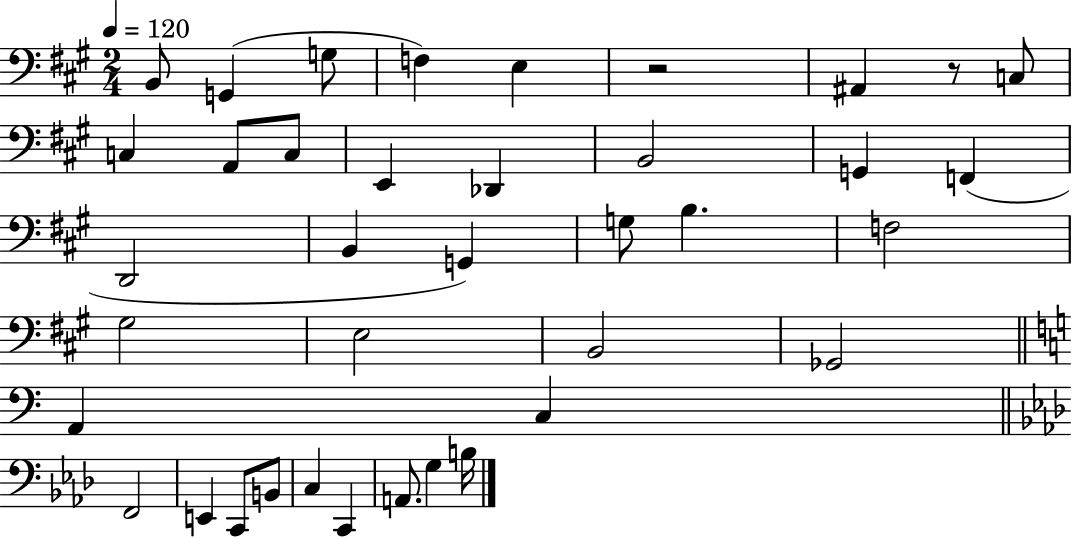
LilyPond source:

{
  \clef bass
  \numericTimeSignature
  \time 2/4
  \key a \major
  \tempo 4 = 120
  b,8 g,4( g8 | f4) e4 | r2 | ais,4 r8 c8 | \break c4 a,8 c8 | e,4 des,4 | b,2 | g,4 f,4( | \break d,2 | b,4 g,4) | g8 b4. | f2 | \break gis2 | e2 | b,2 | ges,2 | \break \bar "||" \break \key a \minor a,4 c4 | \bar "||" \break \key aes \major f,2 | e,4 c,8 b,8 | c4 c,4 | a,8. g4 b16 | \break \bar "|."
}